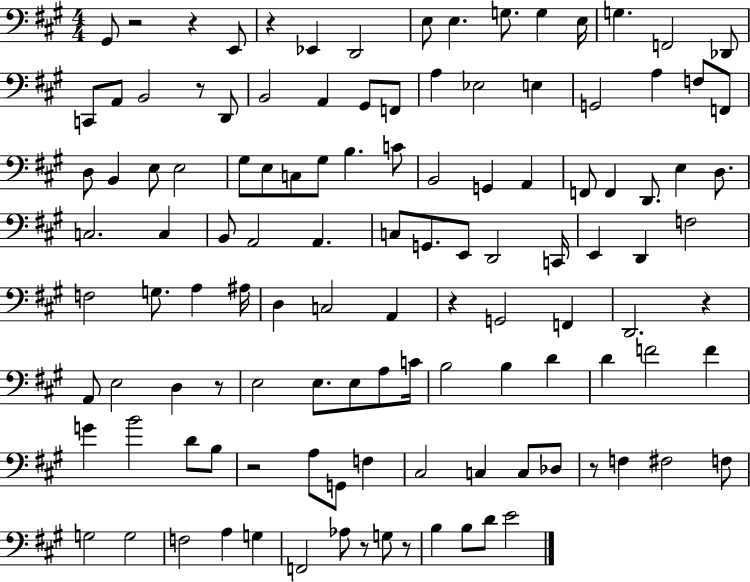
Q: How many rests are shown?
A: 11